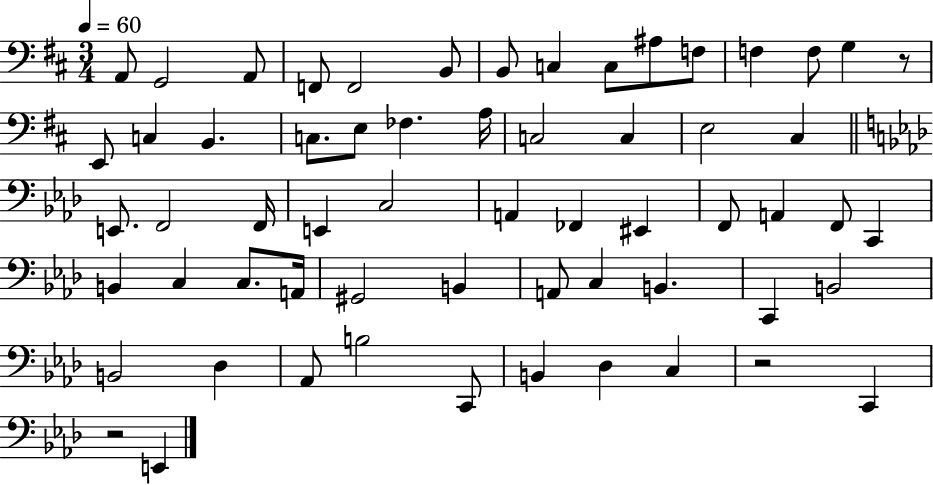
A2/e G2/h A2/e F2/e F2/h B2/e B2/e C3/q C3/e A#3/e F3/e F3/q F3/e G3/q R/e E2/e C3/q B2/q. C3/e. E3/e Fb3/q. A3/s C3/h C3/q E3/h C#3/q E2/e. F2/h F2/s E2/q C3/h A2/q Fb2/q E#2/q F2/e A2/q F2/e C2/q B2/q C3/q C3/e. A2/s G#2/h B2/q A2/e C3/q B2/q. C2/q B2/h B2/h Db3/q Ab2/e B3/h C2/e B2/q Db3/q C3/q R/h C2/q R/h E2/q